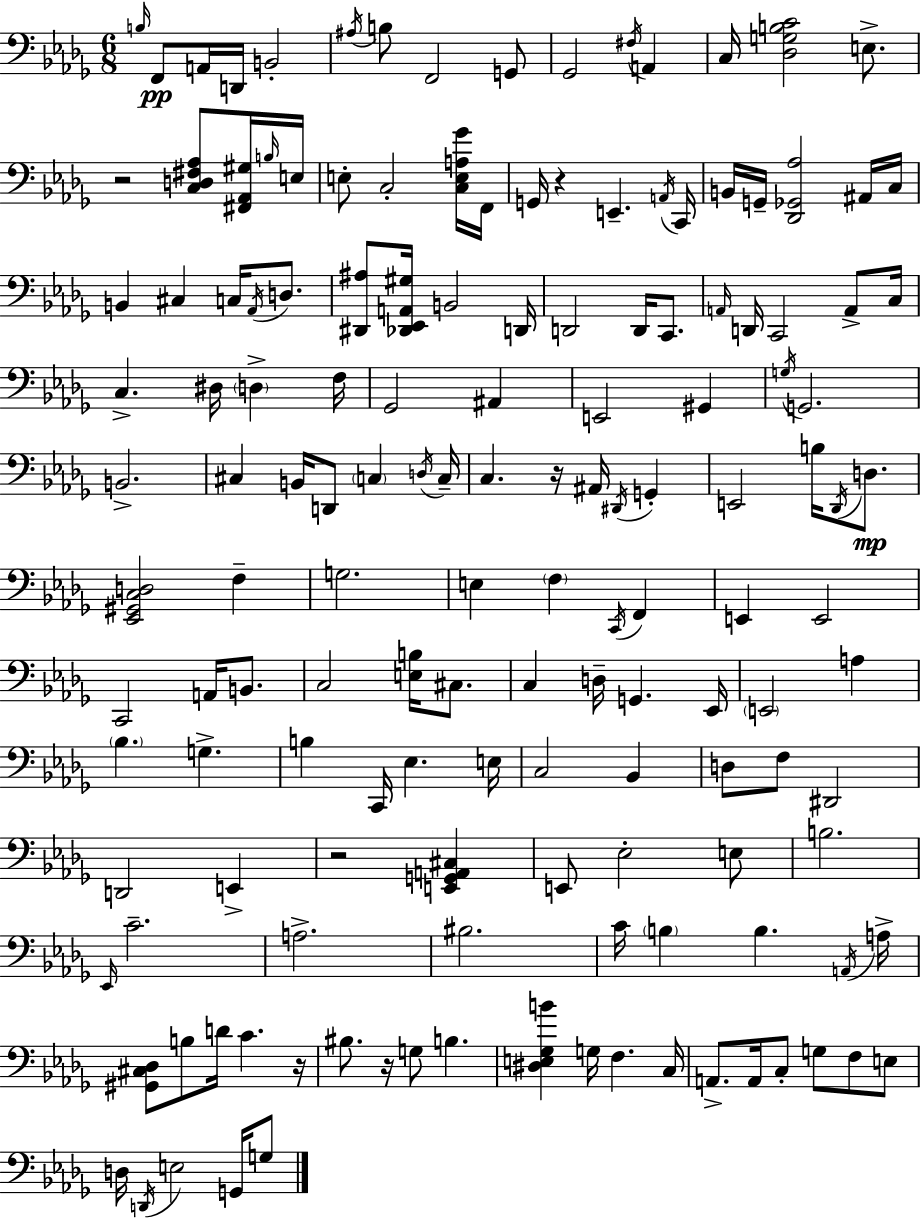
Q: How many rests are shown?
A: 6